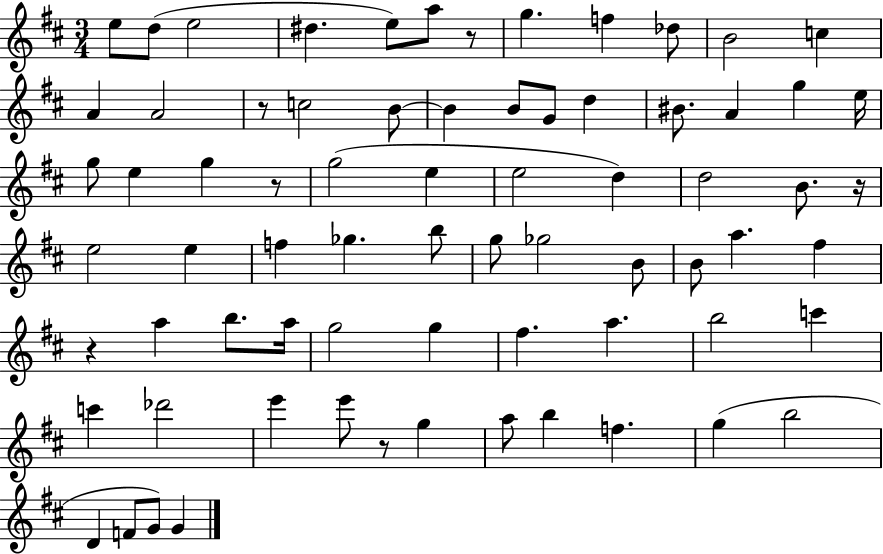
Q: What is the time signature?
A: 3/4